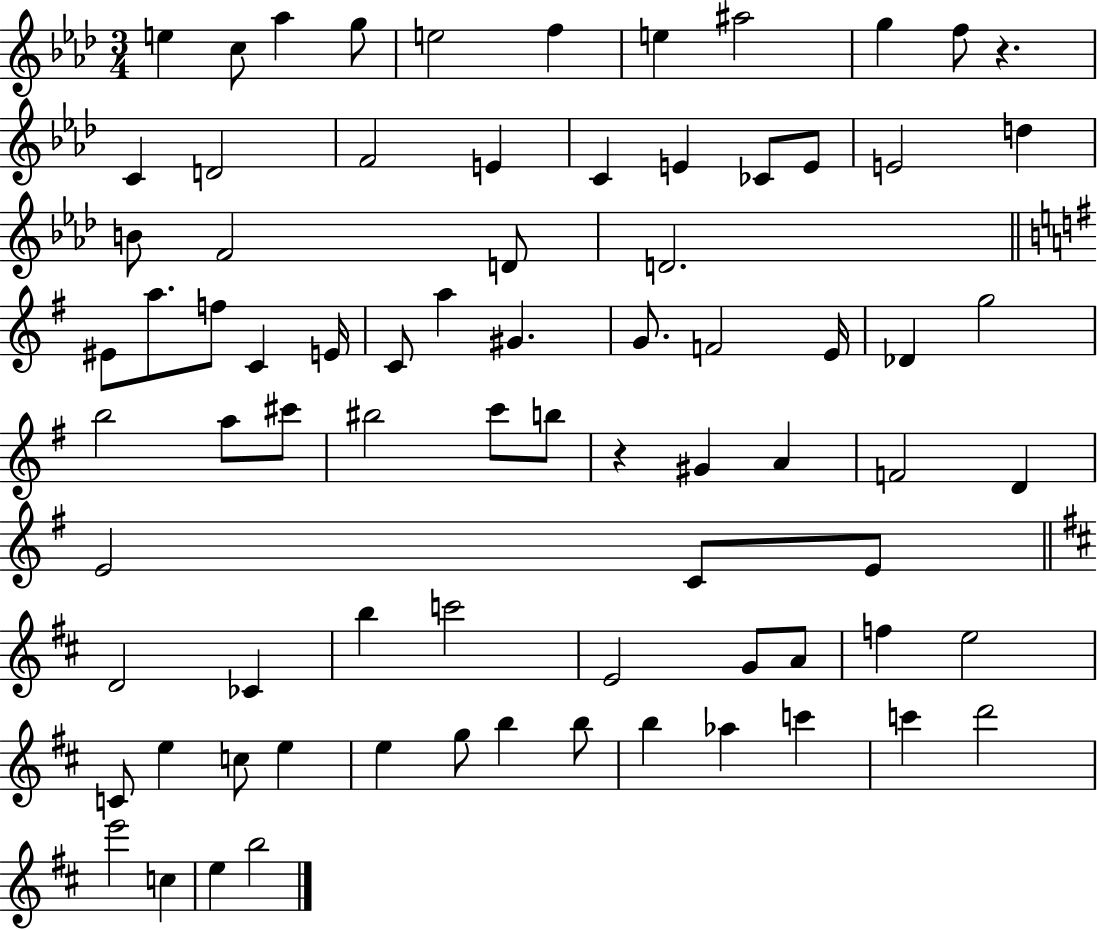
E5/q C5/e Ab5/q G5/e E5/h F5/q E5/q A#5/h G5/q F5/e R/q. C4/q D4/h F4/h E4/q C4/q E4/q Cb4/e E4/e E4/h D5/q B4/e F4/h D4/e D4/h. E#4/e A5/e. F5/e C4/q E4/s C4/e A5/q G#4/q. G4/e. F4/h E4/s Db4/q G5/h B5/h A5/e C#6/e B#5/h C6/e B5/e R/q G#4/q A4/q F4/h D4/q E4/h C4/e E4/e D4/h Cb4/q B5/q C6/h E4/h G4/e A4/e F5/q E5/h C4/e E5/q C5/e E5/q E5/q G5/e B5/q B5/e B5/q Ab5/q C6/q C6/q D6/h E6/h C5/q E5/q B5/h